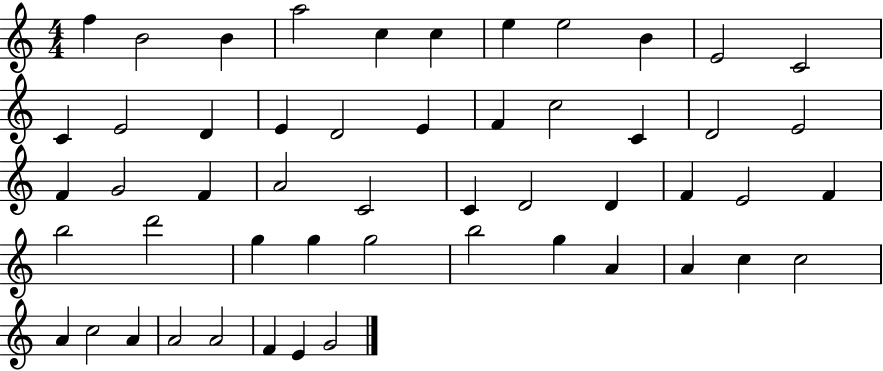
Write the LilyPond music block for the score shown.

{
  \clef treble
  \numericTimeSignature
  \time 4/4
  \key c \major
  f''4 b'2 b'4 | a''2 c''4 c''4 | e''4 e''2 b'4 | e'2 c'2 | \break c'4 e'2 d'4 | e'4 d'2 e'4 | f'4 c''2 c'4 | d'2 e'2 | \break f'4 g'2 f'4 | a'2 c'2 | c'4 d'2 d'4 | f'4 e'2 f'4 | \break b''2 d'''2 | g''4 g''4 g''2 | b''2 g''4 a'4 | a'4 c''4 c''2 | \break a'4 c''2 a'4 | a'2 a'2 | f'4 e'4 g'2 | \bar "|."
}